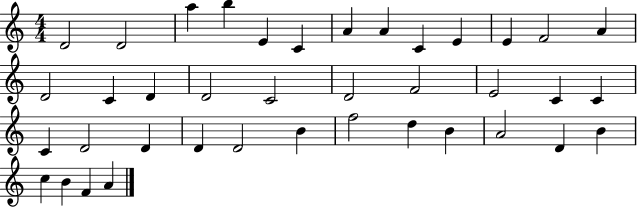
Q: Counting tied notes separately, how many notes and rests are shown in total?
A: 39